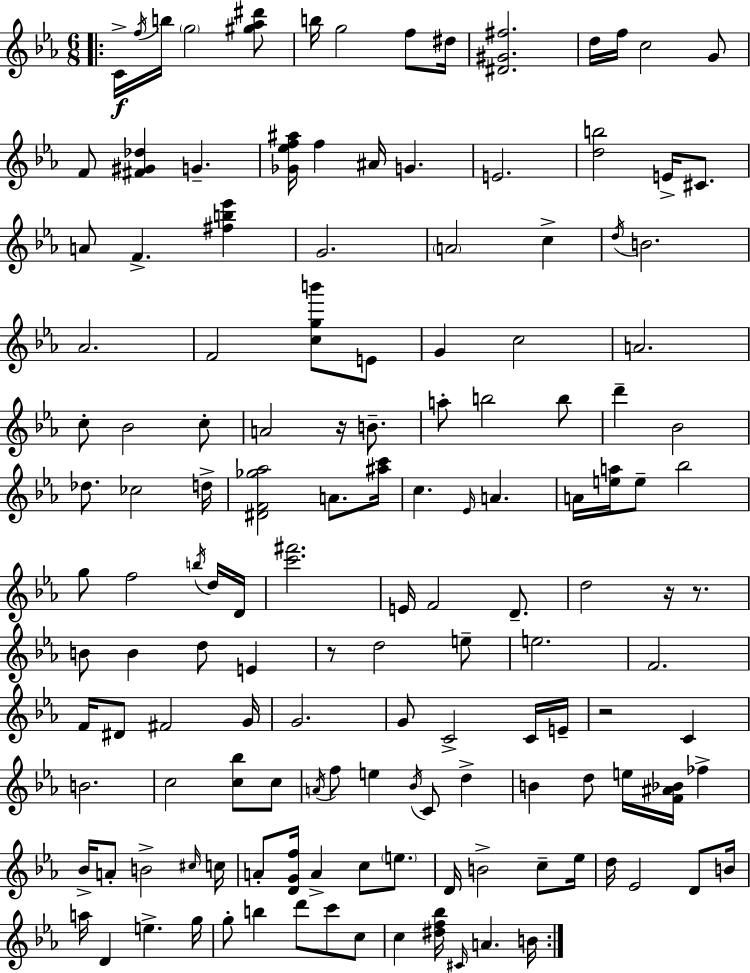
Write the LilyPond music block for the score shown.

{
  \clef treble
  \numericTimeSignature
  \time 6/8
  \key c \minor
  \repeat volta 2 { \bar ".|:" c'16->\f \acciaccatura { f''16 } b''16 \parenthesize g''2 <gis'' aes'' dis'''>8 | b''16 g''2 f''8 dis''16 | <dis' gis' fis''>2. | d''16 f''16 c''2 g'8 | \break f'8 <fis' gis' des''>4 g'4.-- | <ges' ees'' f'' ais''>16 f''4 ais'16 g'4. | e'2. | <d'' b''>2 e'16-> cis'8. | \break a'8 f'4.-> <fis'' b'' ees'''>4 | g'2. | \parenthesize a'2 c''4-> | \acciaccatura { d''16 } b'2. | \break aes'2. | f'2 <c'' g'' b'''>8 e'8 | g'4 c''2 | a'2. | \break c''8-. bes'2 c''8-. | a'2 r16 b'8.-- | a''8-. b''2 b''8 | d'''4-- bes'2 | \break des''8. ces''2 d''16-> | <dis' f' ges'' aes''>2 a'8. <ais'' c'''>16 | c''4. \grace { ees'16 } a'4. | a'16 <e'' a''>16 e''8-- bes''2 | \break g''8 f''2 \acciaccatura { b''16 } d''16 d'16 | <c''' fis'''>2. | e'16 f'2 d'8.-- | d''2 r16 r8. | \break b'8 b'4 d''8 e'4 | r8 d''2 e''8-- | e''2. | f'2. | \break f'16 dis'8 fis'2 g'16 | g'2. | g'8 c'2-> c'16 e'16-- | r2 c'4 | \break b'2. | c''2 <c'' bes''>8 c''8 | \acciaccatura { a'16 } f''8 e''4 \acciaccatura { bes'16 } c'8 d''4-> | b'4 d''8 e''16 <f' ais' bes'>16 fes''4-> | \break bes'16-> a'8-. b'2-> \grace { cis''16 } c''16 | a'8-. <d' g' f''>16 a'4-> c''8 \parenthesize e''8. | d'16 b'2-> c''8-- ees''16 | d''16 ees'2 d'8 b'16 | \break a''16 d'4 e''4.-> g''16 | g''8-. b''4 d'''8 c'''8 c''8 | c''4 <dis'' f'' bes''>16 \grace { cis'16 } a'4. b'16 | }
}